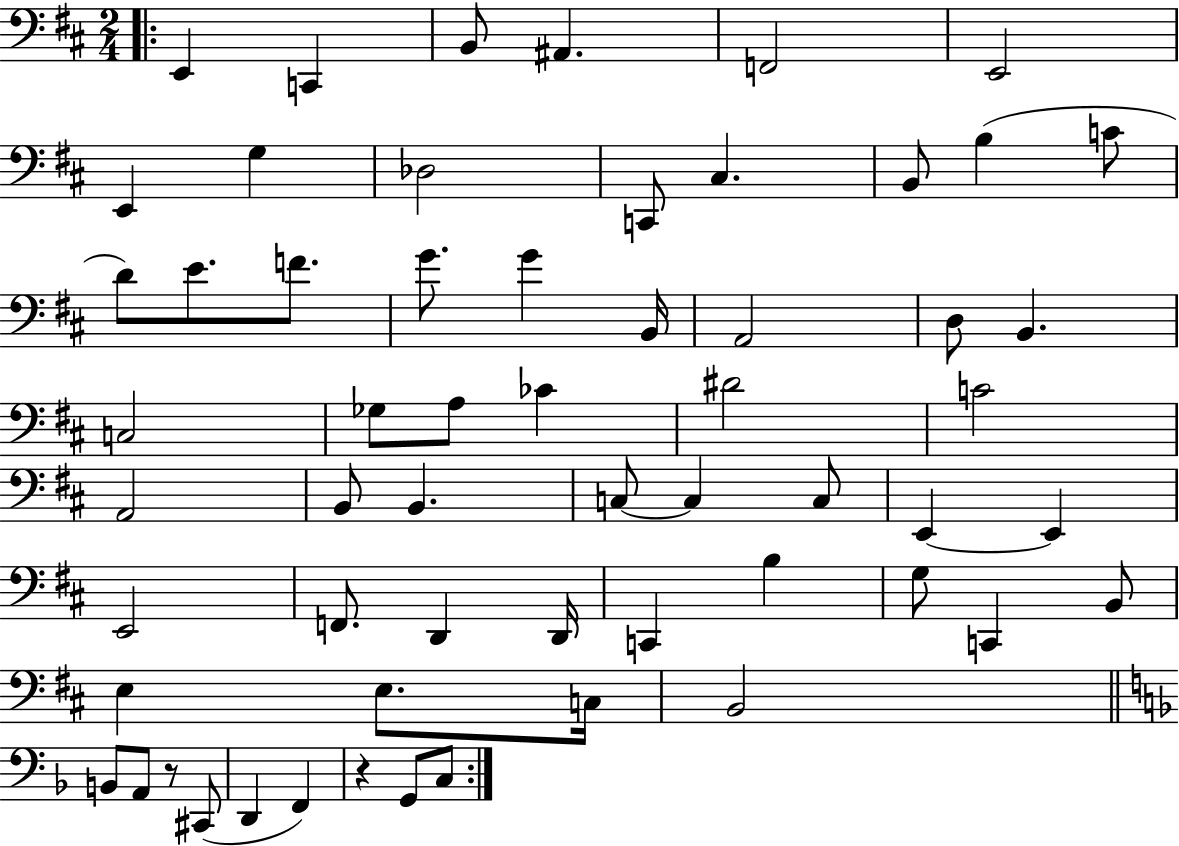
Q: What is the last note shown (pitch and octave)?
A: C3